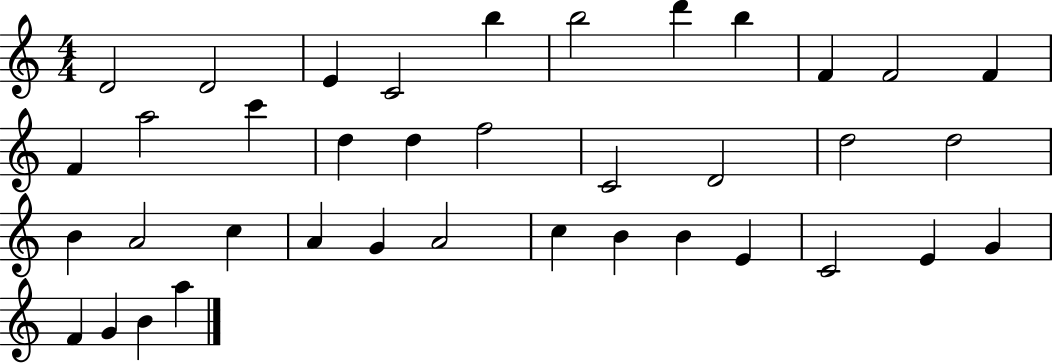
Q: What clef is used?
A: treble